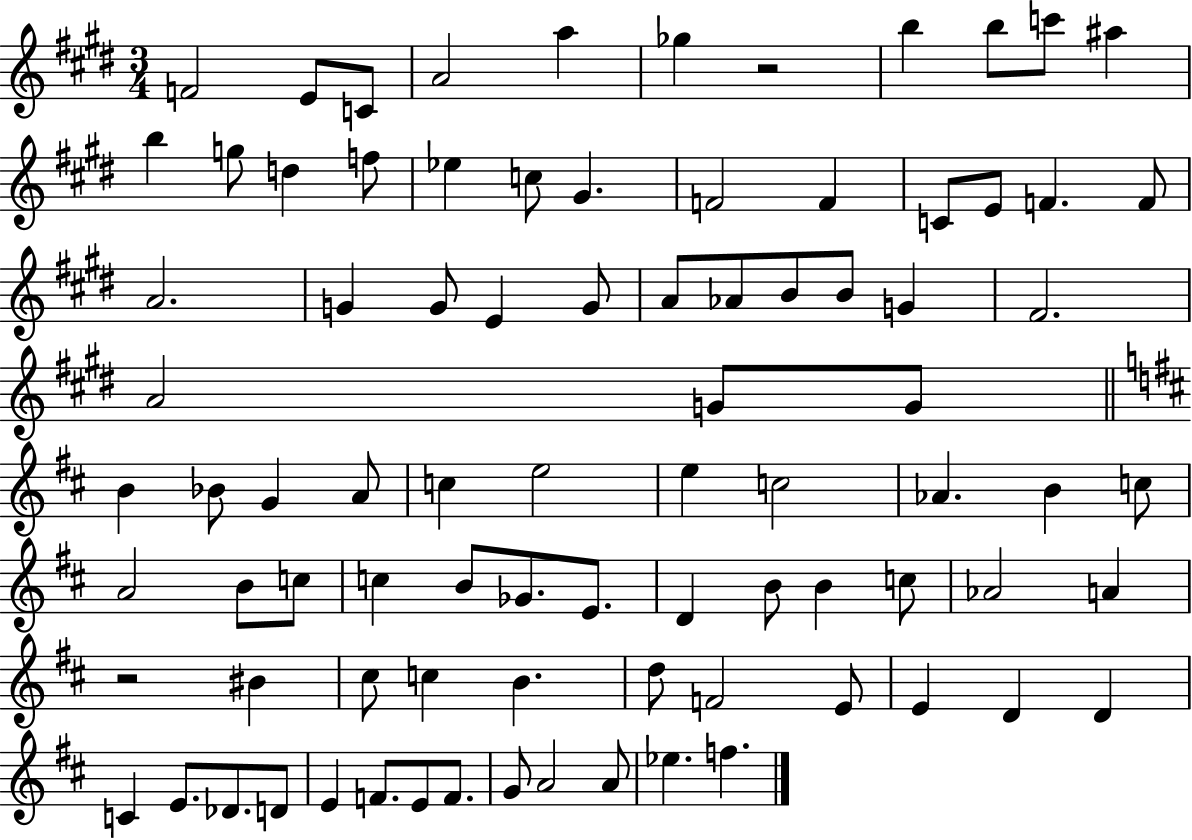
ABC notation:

X:1
T:
M:3/4
L:1/8
K:E
=F4 E =C | A4 a2 | _g2 z4 | b2 b =c' ^a2 |
b2 =g =d2 =f | _e2 =c G3 | =F4 =F2 | =C E =F3 =F |
A6 | =G2 =G E2 =G | A _A B B =G2 | F6 |
A4 =G =G ||
K:Bm
B2 _B G2 A | =c2 e4 | e2 =c4 | _A3 B2 =c |
A4 B =c | =c2 B _G3/2 E3/2 | D2 B B2 =c | _A4 =A2 |
z4 ^B2 | c =c2 B3 | d =F4 E | E2 D2 D2 |
=C2 E3/2 _D3/2 =D | E2 =F3/2 E =F3/2 | G A4 A | _e3 =f3 |]